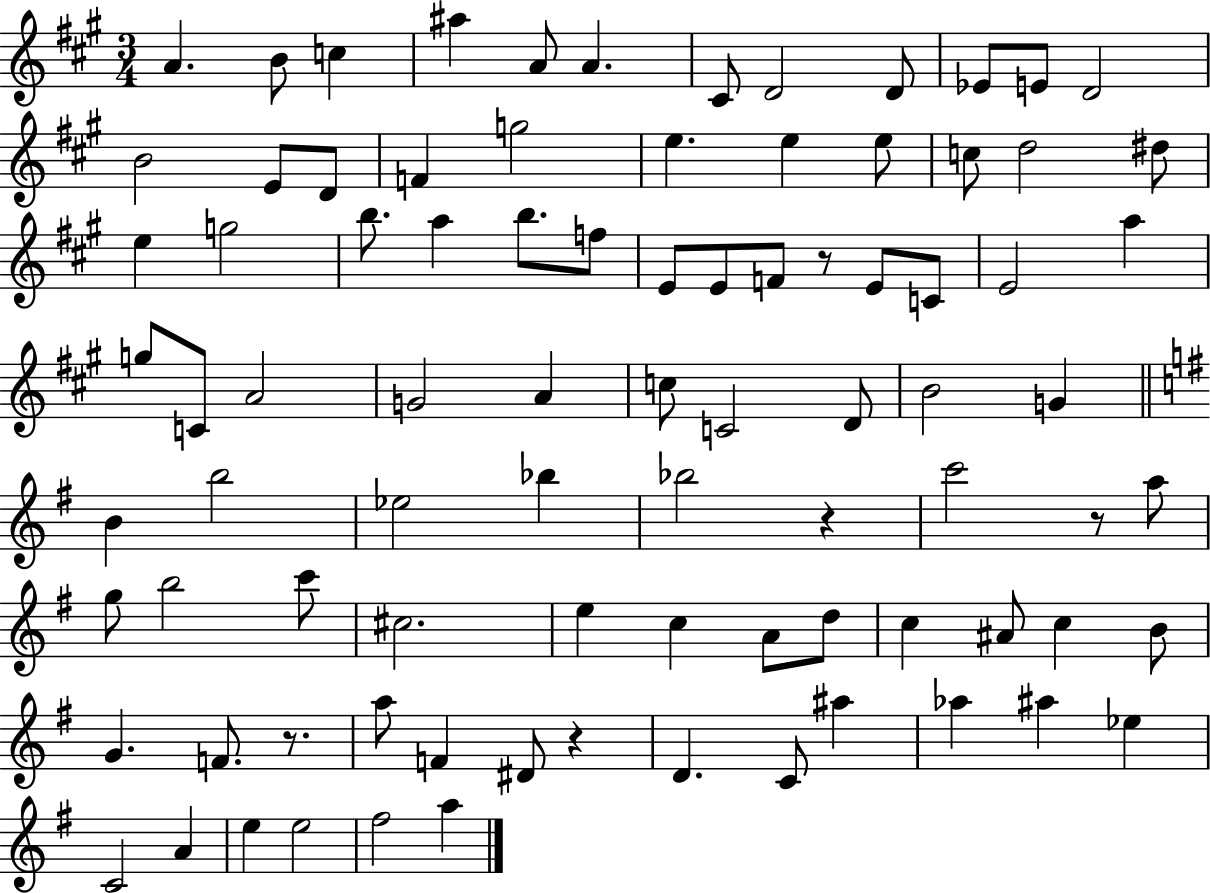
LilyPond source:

{
  \clef treble
  \numericTimeSignature
  \time 3/4
  \key a \major
  a'4. b'8 c''4 | ais''4 a'8 a'4. | cis'8 d'2 d'8 | ees'8 e'8 d'2 | \break b'2 e'8 d'8 | f'4 g''2 | e''4. e''4 e''8 | c''8 d''2 dis''8 | \break e''4 g''2 | b''8. a''4 b''8. f''8 | e'8 e'8 f'8 r8 e'8 c'8 | e'2 a''4 | \break g''8 c'8 a'2 | g'2 a'4 | c''8 c'2 d'8 | b'2 g'4 | \break \bar "||" \break \key g \major b'4 b''2 | ees''2 bes''4 | bes''2 r4 | c'''2 r8 a''8 | \break g''8 b''2 c'''8 | cis''2. | e''4 c''4 a'8 d''8 | c''4 ais'8 c''4 b'8 | \break g'4. f'8. r8. | a''8 f'4 dis'8 r4 | d'4. c'8 ais''4 | aes''4 ais''4 ees''4 | \break c'2 a'4 | e''4 e''2 | fis''2 a''4 | \bar "|."
}